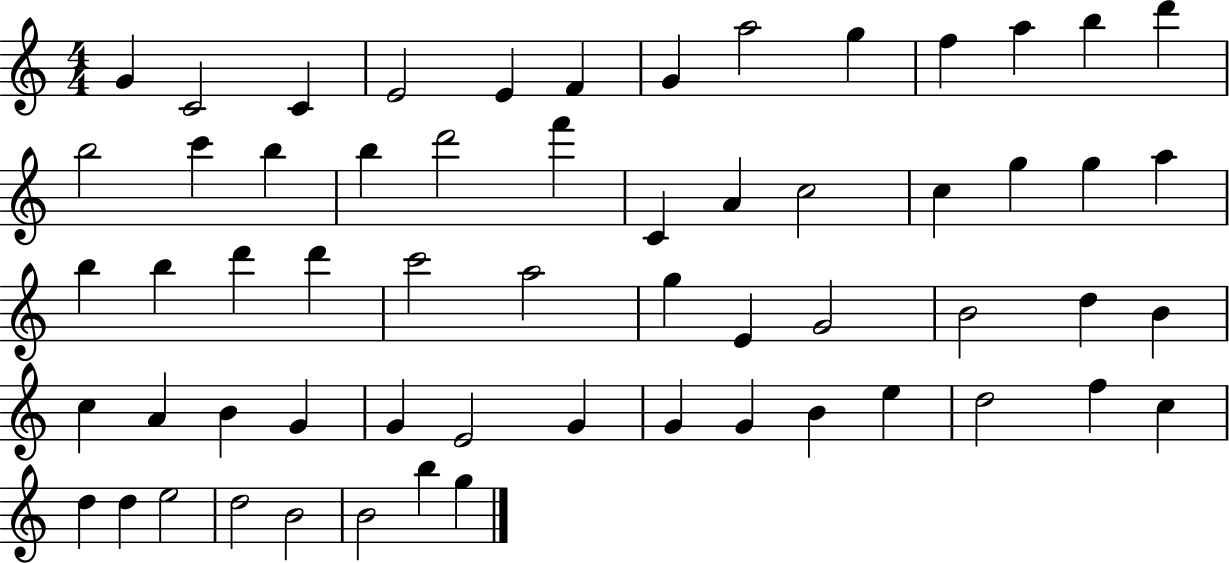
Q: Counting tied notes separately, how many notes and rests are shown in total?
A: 60